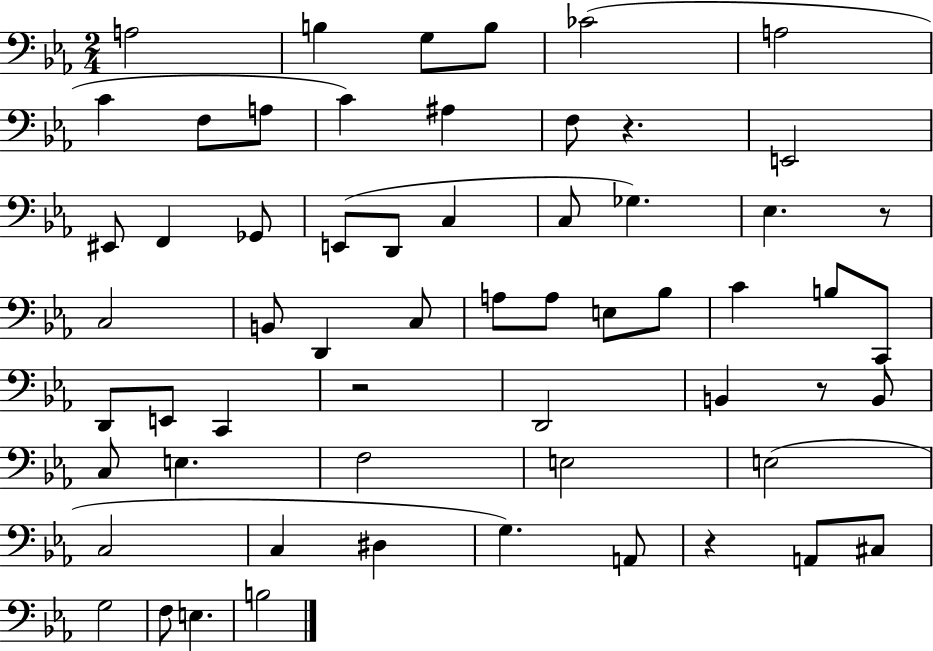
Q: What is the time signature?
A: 2/4